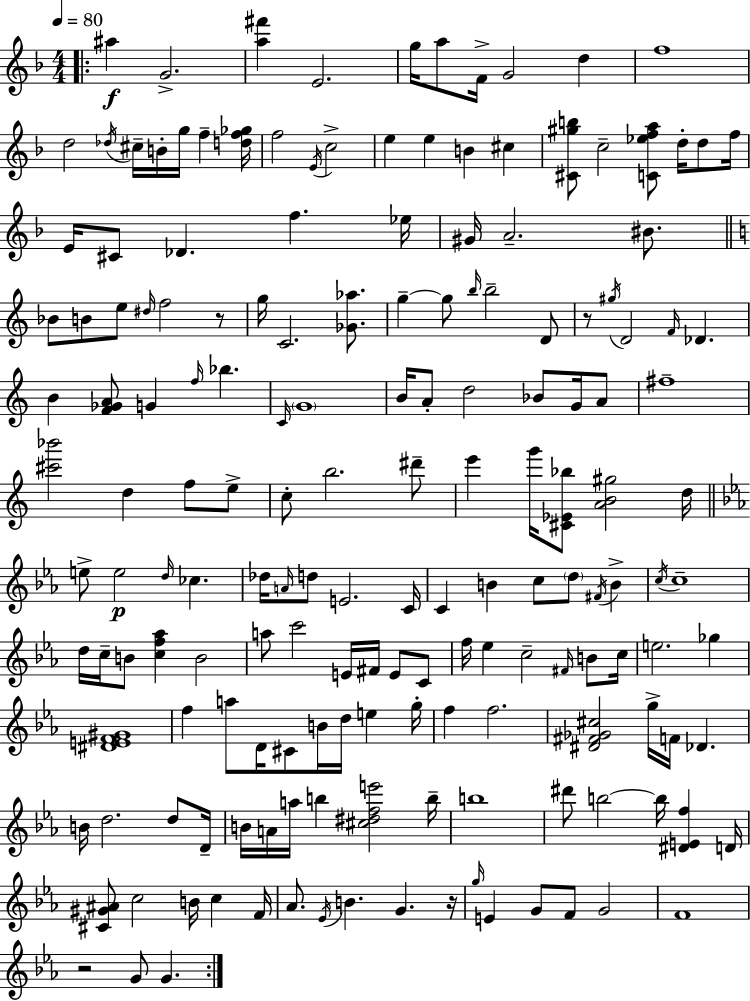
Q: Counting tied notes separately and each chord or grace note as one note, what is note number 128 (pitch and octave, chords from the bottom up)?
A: F5